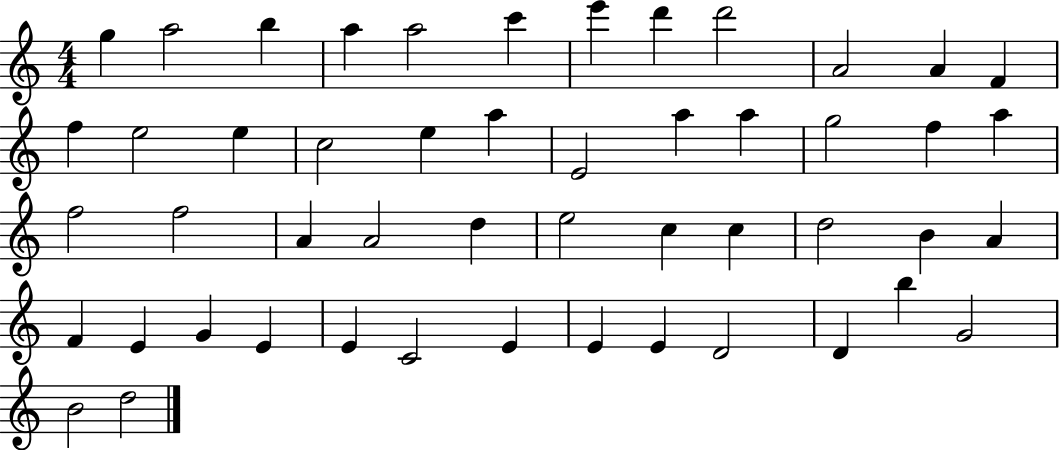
{
  \clef treble
  \numericTimeSignature
  \time 4/4
  \key c \major
  g''4 a''2 b''4 | a''4 a''2 c'''4 | e'''4 d'''4 d'''2 | a'2 a'4 f'4 | \break f''4 e''2 e''4 | c''2 e''4 a''4 | e'2 a''4 a''4 | g''2 f''4 a''4 | \break f''2 f''2 | a'4 a'2 d''4 | e''2 c''4 c''4 | d''2 b'4 a'4 | \break f'4 e'4 g'4 e'4 | e'4 c'2 e'4 | e'4 e'4 d'2 | d'4 b''4 g'2 | \break b'2 d''2 | \bar "|."
}